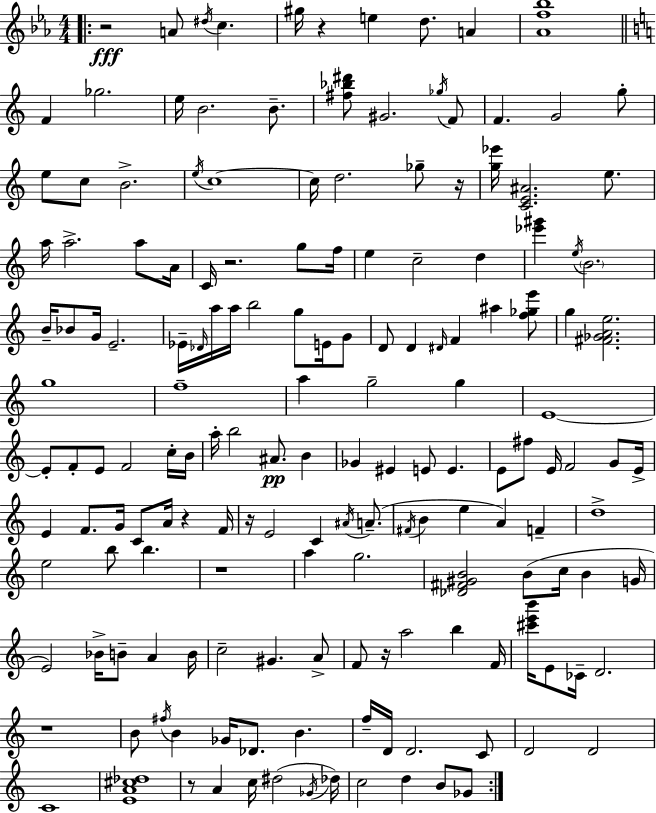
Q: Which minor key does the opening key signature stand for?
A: C minor